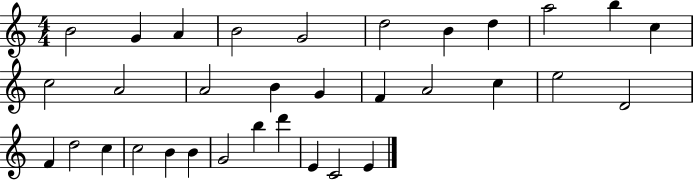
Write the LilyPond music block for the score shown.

{
  \clef treble
  \numericTimeSignature
  \time 4/4
  \key c \major
  b'2 g'4 a'4 | b'2 g'2 | d''2 b'4 d''4 | a''2 b''4 c''4 | \break c''2 a'2 | a'2 b'4 g'4 | f'4 a'2 c''4 | e''2 d'2 | \break f'4 d''2 c''4 | c''2 b'4 b'4 | g'2 b''4 d'''4 | e'4 c'2 e'4 | \break \bar "|."
}